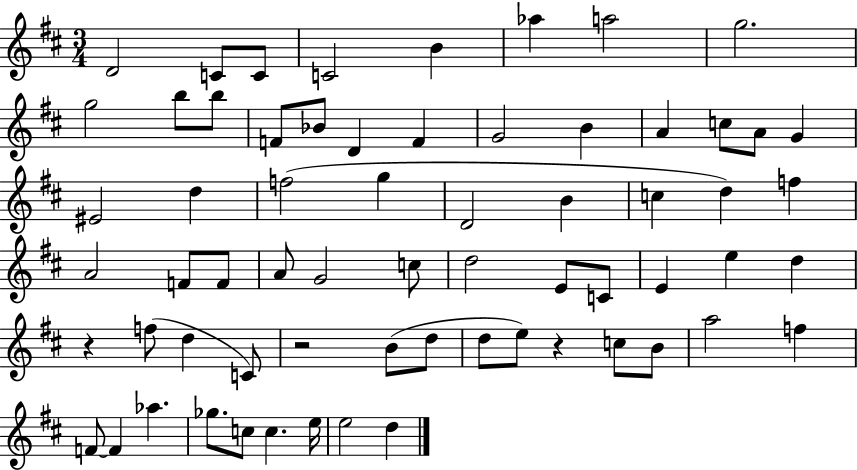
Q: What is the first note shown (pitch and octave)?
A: D4